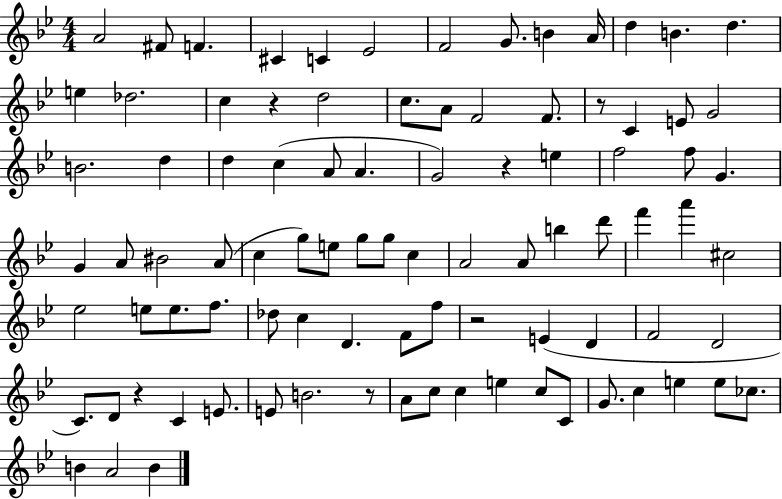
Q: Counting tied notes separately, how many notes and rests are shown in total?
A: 91